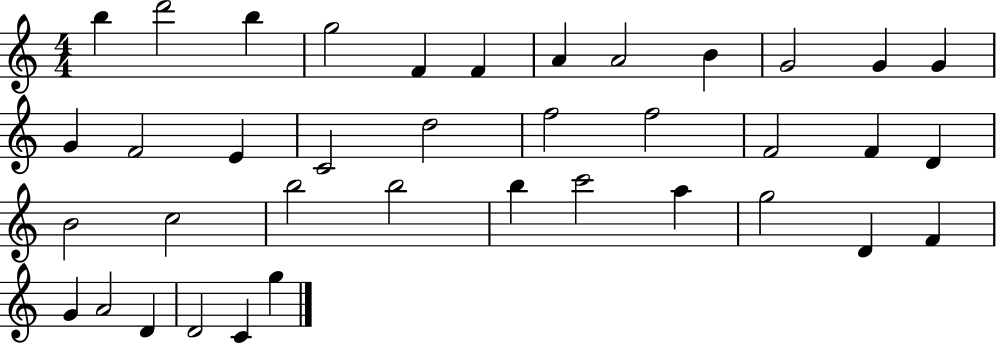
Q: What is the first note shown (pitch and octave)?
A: B5